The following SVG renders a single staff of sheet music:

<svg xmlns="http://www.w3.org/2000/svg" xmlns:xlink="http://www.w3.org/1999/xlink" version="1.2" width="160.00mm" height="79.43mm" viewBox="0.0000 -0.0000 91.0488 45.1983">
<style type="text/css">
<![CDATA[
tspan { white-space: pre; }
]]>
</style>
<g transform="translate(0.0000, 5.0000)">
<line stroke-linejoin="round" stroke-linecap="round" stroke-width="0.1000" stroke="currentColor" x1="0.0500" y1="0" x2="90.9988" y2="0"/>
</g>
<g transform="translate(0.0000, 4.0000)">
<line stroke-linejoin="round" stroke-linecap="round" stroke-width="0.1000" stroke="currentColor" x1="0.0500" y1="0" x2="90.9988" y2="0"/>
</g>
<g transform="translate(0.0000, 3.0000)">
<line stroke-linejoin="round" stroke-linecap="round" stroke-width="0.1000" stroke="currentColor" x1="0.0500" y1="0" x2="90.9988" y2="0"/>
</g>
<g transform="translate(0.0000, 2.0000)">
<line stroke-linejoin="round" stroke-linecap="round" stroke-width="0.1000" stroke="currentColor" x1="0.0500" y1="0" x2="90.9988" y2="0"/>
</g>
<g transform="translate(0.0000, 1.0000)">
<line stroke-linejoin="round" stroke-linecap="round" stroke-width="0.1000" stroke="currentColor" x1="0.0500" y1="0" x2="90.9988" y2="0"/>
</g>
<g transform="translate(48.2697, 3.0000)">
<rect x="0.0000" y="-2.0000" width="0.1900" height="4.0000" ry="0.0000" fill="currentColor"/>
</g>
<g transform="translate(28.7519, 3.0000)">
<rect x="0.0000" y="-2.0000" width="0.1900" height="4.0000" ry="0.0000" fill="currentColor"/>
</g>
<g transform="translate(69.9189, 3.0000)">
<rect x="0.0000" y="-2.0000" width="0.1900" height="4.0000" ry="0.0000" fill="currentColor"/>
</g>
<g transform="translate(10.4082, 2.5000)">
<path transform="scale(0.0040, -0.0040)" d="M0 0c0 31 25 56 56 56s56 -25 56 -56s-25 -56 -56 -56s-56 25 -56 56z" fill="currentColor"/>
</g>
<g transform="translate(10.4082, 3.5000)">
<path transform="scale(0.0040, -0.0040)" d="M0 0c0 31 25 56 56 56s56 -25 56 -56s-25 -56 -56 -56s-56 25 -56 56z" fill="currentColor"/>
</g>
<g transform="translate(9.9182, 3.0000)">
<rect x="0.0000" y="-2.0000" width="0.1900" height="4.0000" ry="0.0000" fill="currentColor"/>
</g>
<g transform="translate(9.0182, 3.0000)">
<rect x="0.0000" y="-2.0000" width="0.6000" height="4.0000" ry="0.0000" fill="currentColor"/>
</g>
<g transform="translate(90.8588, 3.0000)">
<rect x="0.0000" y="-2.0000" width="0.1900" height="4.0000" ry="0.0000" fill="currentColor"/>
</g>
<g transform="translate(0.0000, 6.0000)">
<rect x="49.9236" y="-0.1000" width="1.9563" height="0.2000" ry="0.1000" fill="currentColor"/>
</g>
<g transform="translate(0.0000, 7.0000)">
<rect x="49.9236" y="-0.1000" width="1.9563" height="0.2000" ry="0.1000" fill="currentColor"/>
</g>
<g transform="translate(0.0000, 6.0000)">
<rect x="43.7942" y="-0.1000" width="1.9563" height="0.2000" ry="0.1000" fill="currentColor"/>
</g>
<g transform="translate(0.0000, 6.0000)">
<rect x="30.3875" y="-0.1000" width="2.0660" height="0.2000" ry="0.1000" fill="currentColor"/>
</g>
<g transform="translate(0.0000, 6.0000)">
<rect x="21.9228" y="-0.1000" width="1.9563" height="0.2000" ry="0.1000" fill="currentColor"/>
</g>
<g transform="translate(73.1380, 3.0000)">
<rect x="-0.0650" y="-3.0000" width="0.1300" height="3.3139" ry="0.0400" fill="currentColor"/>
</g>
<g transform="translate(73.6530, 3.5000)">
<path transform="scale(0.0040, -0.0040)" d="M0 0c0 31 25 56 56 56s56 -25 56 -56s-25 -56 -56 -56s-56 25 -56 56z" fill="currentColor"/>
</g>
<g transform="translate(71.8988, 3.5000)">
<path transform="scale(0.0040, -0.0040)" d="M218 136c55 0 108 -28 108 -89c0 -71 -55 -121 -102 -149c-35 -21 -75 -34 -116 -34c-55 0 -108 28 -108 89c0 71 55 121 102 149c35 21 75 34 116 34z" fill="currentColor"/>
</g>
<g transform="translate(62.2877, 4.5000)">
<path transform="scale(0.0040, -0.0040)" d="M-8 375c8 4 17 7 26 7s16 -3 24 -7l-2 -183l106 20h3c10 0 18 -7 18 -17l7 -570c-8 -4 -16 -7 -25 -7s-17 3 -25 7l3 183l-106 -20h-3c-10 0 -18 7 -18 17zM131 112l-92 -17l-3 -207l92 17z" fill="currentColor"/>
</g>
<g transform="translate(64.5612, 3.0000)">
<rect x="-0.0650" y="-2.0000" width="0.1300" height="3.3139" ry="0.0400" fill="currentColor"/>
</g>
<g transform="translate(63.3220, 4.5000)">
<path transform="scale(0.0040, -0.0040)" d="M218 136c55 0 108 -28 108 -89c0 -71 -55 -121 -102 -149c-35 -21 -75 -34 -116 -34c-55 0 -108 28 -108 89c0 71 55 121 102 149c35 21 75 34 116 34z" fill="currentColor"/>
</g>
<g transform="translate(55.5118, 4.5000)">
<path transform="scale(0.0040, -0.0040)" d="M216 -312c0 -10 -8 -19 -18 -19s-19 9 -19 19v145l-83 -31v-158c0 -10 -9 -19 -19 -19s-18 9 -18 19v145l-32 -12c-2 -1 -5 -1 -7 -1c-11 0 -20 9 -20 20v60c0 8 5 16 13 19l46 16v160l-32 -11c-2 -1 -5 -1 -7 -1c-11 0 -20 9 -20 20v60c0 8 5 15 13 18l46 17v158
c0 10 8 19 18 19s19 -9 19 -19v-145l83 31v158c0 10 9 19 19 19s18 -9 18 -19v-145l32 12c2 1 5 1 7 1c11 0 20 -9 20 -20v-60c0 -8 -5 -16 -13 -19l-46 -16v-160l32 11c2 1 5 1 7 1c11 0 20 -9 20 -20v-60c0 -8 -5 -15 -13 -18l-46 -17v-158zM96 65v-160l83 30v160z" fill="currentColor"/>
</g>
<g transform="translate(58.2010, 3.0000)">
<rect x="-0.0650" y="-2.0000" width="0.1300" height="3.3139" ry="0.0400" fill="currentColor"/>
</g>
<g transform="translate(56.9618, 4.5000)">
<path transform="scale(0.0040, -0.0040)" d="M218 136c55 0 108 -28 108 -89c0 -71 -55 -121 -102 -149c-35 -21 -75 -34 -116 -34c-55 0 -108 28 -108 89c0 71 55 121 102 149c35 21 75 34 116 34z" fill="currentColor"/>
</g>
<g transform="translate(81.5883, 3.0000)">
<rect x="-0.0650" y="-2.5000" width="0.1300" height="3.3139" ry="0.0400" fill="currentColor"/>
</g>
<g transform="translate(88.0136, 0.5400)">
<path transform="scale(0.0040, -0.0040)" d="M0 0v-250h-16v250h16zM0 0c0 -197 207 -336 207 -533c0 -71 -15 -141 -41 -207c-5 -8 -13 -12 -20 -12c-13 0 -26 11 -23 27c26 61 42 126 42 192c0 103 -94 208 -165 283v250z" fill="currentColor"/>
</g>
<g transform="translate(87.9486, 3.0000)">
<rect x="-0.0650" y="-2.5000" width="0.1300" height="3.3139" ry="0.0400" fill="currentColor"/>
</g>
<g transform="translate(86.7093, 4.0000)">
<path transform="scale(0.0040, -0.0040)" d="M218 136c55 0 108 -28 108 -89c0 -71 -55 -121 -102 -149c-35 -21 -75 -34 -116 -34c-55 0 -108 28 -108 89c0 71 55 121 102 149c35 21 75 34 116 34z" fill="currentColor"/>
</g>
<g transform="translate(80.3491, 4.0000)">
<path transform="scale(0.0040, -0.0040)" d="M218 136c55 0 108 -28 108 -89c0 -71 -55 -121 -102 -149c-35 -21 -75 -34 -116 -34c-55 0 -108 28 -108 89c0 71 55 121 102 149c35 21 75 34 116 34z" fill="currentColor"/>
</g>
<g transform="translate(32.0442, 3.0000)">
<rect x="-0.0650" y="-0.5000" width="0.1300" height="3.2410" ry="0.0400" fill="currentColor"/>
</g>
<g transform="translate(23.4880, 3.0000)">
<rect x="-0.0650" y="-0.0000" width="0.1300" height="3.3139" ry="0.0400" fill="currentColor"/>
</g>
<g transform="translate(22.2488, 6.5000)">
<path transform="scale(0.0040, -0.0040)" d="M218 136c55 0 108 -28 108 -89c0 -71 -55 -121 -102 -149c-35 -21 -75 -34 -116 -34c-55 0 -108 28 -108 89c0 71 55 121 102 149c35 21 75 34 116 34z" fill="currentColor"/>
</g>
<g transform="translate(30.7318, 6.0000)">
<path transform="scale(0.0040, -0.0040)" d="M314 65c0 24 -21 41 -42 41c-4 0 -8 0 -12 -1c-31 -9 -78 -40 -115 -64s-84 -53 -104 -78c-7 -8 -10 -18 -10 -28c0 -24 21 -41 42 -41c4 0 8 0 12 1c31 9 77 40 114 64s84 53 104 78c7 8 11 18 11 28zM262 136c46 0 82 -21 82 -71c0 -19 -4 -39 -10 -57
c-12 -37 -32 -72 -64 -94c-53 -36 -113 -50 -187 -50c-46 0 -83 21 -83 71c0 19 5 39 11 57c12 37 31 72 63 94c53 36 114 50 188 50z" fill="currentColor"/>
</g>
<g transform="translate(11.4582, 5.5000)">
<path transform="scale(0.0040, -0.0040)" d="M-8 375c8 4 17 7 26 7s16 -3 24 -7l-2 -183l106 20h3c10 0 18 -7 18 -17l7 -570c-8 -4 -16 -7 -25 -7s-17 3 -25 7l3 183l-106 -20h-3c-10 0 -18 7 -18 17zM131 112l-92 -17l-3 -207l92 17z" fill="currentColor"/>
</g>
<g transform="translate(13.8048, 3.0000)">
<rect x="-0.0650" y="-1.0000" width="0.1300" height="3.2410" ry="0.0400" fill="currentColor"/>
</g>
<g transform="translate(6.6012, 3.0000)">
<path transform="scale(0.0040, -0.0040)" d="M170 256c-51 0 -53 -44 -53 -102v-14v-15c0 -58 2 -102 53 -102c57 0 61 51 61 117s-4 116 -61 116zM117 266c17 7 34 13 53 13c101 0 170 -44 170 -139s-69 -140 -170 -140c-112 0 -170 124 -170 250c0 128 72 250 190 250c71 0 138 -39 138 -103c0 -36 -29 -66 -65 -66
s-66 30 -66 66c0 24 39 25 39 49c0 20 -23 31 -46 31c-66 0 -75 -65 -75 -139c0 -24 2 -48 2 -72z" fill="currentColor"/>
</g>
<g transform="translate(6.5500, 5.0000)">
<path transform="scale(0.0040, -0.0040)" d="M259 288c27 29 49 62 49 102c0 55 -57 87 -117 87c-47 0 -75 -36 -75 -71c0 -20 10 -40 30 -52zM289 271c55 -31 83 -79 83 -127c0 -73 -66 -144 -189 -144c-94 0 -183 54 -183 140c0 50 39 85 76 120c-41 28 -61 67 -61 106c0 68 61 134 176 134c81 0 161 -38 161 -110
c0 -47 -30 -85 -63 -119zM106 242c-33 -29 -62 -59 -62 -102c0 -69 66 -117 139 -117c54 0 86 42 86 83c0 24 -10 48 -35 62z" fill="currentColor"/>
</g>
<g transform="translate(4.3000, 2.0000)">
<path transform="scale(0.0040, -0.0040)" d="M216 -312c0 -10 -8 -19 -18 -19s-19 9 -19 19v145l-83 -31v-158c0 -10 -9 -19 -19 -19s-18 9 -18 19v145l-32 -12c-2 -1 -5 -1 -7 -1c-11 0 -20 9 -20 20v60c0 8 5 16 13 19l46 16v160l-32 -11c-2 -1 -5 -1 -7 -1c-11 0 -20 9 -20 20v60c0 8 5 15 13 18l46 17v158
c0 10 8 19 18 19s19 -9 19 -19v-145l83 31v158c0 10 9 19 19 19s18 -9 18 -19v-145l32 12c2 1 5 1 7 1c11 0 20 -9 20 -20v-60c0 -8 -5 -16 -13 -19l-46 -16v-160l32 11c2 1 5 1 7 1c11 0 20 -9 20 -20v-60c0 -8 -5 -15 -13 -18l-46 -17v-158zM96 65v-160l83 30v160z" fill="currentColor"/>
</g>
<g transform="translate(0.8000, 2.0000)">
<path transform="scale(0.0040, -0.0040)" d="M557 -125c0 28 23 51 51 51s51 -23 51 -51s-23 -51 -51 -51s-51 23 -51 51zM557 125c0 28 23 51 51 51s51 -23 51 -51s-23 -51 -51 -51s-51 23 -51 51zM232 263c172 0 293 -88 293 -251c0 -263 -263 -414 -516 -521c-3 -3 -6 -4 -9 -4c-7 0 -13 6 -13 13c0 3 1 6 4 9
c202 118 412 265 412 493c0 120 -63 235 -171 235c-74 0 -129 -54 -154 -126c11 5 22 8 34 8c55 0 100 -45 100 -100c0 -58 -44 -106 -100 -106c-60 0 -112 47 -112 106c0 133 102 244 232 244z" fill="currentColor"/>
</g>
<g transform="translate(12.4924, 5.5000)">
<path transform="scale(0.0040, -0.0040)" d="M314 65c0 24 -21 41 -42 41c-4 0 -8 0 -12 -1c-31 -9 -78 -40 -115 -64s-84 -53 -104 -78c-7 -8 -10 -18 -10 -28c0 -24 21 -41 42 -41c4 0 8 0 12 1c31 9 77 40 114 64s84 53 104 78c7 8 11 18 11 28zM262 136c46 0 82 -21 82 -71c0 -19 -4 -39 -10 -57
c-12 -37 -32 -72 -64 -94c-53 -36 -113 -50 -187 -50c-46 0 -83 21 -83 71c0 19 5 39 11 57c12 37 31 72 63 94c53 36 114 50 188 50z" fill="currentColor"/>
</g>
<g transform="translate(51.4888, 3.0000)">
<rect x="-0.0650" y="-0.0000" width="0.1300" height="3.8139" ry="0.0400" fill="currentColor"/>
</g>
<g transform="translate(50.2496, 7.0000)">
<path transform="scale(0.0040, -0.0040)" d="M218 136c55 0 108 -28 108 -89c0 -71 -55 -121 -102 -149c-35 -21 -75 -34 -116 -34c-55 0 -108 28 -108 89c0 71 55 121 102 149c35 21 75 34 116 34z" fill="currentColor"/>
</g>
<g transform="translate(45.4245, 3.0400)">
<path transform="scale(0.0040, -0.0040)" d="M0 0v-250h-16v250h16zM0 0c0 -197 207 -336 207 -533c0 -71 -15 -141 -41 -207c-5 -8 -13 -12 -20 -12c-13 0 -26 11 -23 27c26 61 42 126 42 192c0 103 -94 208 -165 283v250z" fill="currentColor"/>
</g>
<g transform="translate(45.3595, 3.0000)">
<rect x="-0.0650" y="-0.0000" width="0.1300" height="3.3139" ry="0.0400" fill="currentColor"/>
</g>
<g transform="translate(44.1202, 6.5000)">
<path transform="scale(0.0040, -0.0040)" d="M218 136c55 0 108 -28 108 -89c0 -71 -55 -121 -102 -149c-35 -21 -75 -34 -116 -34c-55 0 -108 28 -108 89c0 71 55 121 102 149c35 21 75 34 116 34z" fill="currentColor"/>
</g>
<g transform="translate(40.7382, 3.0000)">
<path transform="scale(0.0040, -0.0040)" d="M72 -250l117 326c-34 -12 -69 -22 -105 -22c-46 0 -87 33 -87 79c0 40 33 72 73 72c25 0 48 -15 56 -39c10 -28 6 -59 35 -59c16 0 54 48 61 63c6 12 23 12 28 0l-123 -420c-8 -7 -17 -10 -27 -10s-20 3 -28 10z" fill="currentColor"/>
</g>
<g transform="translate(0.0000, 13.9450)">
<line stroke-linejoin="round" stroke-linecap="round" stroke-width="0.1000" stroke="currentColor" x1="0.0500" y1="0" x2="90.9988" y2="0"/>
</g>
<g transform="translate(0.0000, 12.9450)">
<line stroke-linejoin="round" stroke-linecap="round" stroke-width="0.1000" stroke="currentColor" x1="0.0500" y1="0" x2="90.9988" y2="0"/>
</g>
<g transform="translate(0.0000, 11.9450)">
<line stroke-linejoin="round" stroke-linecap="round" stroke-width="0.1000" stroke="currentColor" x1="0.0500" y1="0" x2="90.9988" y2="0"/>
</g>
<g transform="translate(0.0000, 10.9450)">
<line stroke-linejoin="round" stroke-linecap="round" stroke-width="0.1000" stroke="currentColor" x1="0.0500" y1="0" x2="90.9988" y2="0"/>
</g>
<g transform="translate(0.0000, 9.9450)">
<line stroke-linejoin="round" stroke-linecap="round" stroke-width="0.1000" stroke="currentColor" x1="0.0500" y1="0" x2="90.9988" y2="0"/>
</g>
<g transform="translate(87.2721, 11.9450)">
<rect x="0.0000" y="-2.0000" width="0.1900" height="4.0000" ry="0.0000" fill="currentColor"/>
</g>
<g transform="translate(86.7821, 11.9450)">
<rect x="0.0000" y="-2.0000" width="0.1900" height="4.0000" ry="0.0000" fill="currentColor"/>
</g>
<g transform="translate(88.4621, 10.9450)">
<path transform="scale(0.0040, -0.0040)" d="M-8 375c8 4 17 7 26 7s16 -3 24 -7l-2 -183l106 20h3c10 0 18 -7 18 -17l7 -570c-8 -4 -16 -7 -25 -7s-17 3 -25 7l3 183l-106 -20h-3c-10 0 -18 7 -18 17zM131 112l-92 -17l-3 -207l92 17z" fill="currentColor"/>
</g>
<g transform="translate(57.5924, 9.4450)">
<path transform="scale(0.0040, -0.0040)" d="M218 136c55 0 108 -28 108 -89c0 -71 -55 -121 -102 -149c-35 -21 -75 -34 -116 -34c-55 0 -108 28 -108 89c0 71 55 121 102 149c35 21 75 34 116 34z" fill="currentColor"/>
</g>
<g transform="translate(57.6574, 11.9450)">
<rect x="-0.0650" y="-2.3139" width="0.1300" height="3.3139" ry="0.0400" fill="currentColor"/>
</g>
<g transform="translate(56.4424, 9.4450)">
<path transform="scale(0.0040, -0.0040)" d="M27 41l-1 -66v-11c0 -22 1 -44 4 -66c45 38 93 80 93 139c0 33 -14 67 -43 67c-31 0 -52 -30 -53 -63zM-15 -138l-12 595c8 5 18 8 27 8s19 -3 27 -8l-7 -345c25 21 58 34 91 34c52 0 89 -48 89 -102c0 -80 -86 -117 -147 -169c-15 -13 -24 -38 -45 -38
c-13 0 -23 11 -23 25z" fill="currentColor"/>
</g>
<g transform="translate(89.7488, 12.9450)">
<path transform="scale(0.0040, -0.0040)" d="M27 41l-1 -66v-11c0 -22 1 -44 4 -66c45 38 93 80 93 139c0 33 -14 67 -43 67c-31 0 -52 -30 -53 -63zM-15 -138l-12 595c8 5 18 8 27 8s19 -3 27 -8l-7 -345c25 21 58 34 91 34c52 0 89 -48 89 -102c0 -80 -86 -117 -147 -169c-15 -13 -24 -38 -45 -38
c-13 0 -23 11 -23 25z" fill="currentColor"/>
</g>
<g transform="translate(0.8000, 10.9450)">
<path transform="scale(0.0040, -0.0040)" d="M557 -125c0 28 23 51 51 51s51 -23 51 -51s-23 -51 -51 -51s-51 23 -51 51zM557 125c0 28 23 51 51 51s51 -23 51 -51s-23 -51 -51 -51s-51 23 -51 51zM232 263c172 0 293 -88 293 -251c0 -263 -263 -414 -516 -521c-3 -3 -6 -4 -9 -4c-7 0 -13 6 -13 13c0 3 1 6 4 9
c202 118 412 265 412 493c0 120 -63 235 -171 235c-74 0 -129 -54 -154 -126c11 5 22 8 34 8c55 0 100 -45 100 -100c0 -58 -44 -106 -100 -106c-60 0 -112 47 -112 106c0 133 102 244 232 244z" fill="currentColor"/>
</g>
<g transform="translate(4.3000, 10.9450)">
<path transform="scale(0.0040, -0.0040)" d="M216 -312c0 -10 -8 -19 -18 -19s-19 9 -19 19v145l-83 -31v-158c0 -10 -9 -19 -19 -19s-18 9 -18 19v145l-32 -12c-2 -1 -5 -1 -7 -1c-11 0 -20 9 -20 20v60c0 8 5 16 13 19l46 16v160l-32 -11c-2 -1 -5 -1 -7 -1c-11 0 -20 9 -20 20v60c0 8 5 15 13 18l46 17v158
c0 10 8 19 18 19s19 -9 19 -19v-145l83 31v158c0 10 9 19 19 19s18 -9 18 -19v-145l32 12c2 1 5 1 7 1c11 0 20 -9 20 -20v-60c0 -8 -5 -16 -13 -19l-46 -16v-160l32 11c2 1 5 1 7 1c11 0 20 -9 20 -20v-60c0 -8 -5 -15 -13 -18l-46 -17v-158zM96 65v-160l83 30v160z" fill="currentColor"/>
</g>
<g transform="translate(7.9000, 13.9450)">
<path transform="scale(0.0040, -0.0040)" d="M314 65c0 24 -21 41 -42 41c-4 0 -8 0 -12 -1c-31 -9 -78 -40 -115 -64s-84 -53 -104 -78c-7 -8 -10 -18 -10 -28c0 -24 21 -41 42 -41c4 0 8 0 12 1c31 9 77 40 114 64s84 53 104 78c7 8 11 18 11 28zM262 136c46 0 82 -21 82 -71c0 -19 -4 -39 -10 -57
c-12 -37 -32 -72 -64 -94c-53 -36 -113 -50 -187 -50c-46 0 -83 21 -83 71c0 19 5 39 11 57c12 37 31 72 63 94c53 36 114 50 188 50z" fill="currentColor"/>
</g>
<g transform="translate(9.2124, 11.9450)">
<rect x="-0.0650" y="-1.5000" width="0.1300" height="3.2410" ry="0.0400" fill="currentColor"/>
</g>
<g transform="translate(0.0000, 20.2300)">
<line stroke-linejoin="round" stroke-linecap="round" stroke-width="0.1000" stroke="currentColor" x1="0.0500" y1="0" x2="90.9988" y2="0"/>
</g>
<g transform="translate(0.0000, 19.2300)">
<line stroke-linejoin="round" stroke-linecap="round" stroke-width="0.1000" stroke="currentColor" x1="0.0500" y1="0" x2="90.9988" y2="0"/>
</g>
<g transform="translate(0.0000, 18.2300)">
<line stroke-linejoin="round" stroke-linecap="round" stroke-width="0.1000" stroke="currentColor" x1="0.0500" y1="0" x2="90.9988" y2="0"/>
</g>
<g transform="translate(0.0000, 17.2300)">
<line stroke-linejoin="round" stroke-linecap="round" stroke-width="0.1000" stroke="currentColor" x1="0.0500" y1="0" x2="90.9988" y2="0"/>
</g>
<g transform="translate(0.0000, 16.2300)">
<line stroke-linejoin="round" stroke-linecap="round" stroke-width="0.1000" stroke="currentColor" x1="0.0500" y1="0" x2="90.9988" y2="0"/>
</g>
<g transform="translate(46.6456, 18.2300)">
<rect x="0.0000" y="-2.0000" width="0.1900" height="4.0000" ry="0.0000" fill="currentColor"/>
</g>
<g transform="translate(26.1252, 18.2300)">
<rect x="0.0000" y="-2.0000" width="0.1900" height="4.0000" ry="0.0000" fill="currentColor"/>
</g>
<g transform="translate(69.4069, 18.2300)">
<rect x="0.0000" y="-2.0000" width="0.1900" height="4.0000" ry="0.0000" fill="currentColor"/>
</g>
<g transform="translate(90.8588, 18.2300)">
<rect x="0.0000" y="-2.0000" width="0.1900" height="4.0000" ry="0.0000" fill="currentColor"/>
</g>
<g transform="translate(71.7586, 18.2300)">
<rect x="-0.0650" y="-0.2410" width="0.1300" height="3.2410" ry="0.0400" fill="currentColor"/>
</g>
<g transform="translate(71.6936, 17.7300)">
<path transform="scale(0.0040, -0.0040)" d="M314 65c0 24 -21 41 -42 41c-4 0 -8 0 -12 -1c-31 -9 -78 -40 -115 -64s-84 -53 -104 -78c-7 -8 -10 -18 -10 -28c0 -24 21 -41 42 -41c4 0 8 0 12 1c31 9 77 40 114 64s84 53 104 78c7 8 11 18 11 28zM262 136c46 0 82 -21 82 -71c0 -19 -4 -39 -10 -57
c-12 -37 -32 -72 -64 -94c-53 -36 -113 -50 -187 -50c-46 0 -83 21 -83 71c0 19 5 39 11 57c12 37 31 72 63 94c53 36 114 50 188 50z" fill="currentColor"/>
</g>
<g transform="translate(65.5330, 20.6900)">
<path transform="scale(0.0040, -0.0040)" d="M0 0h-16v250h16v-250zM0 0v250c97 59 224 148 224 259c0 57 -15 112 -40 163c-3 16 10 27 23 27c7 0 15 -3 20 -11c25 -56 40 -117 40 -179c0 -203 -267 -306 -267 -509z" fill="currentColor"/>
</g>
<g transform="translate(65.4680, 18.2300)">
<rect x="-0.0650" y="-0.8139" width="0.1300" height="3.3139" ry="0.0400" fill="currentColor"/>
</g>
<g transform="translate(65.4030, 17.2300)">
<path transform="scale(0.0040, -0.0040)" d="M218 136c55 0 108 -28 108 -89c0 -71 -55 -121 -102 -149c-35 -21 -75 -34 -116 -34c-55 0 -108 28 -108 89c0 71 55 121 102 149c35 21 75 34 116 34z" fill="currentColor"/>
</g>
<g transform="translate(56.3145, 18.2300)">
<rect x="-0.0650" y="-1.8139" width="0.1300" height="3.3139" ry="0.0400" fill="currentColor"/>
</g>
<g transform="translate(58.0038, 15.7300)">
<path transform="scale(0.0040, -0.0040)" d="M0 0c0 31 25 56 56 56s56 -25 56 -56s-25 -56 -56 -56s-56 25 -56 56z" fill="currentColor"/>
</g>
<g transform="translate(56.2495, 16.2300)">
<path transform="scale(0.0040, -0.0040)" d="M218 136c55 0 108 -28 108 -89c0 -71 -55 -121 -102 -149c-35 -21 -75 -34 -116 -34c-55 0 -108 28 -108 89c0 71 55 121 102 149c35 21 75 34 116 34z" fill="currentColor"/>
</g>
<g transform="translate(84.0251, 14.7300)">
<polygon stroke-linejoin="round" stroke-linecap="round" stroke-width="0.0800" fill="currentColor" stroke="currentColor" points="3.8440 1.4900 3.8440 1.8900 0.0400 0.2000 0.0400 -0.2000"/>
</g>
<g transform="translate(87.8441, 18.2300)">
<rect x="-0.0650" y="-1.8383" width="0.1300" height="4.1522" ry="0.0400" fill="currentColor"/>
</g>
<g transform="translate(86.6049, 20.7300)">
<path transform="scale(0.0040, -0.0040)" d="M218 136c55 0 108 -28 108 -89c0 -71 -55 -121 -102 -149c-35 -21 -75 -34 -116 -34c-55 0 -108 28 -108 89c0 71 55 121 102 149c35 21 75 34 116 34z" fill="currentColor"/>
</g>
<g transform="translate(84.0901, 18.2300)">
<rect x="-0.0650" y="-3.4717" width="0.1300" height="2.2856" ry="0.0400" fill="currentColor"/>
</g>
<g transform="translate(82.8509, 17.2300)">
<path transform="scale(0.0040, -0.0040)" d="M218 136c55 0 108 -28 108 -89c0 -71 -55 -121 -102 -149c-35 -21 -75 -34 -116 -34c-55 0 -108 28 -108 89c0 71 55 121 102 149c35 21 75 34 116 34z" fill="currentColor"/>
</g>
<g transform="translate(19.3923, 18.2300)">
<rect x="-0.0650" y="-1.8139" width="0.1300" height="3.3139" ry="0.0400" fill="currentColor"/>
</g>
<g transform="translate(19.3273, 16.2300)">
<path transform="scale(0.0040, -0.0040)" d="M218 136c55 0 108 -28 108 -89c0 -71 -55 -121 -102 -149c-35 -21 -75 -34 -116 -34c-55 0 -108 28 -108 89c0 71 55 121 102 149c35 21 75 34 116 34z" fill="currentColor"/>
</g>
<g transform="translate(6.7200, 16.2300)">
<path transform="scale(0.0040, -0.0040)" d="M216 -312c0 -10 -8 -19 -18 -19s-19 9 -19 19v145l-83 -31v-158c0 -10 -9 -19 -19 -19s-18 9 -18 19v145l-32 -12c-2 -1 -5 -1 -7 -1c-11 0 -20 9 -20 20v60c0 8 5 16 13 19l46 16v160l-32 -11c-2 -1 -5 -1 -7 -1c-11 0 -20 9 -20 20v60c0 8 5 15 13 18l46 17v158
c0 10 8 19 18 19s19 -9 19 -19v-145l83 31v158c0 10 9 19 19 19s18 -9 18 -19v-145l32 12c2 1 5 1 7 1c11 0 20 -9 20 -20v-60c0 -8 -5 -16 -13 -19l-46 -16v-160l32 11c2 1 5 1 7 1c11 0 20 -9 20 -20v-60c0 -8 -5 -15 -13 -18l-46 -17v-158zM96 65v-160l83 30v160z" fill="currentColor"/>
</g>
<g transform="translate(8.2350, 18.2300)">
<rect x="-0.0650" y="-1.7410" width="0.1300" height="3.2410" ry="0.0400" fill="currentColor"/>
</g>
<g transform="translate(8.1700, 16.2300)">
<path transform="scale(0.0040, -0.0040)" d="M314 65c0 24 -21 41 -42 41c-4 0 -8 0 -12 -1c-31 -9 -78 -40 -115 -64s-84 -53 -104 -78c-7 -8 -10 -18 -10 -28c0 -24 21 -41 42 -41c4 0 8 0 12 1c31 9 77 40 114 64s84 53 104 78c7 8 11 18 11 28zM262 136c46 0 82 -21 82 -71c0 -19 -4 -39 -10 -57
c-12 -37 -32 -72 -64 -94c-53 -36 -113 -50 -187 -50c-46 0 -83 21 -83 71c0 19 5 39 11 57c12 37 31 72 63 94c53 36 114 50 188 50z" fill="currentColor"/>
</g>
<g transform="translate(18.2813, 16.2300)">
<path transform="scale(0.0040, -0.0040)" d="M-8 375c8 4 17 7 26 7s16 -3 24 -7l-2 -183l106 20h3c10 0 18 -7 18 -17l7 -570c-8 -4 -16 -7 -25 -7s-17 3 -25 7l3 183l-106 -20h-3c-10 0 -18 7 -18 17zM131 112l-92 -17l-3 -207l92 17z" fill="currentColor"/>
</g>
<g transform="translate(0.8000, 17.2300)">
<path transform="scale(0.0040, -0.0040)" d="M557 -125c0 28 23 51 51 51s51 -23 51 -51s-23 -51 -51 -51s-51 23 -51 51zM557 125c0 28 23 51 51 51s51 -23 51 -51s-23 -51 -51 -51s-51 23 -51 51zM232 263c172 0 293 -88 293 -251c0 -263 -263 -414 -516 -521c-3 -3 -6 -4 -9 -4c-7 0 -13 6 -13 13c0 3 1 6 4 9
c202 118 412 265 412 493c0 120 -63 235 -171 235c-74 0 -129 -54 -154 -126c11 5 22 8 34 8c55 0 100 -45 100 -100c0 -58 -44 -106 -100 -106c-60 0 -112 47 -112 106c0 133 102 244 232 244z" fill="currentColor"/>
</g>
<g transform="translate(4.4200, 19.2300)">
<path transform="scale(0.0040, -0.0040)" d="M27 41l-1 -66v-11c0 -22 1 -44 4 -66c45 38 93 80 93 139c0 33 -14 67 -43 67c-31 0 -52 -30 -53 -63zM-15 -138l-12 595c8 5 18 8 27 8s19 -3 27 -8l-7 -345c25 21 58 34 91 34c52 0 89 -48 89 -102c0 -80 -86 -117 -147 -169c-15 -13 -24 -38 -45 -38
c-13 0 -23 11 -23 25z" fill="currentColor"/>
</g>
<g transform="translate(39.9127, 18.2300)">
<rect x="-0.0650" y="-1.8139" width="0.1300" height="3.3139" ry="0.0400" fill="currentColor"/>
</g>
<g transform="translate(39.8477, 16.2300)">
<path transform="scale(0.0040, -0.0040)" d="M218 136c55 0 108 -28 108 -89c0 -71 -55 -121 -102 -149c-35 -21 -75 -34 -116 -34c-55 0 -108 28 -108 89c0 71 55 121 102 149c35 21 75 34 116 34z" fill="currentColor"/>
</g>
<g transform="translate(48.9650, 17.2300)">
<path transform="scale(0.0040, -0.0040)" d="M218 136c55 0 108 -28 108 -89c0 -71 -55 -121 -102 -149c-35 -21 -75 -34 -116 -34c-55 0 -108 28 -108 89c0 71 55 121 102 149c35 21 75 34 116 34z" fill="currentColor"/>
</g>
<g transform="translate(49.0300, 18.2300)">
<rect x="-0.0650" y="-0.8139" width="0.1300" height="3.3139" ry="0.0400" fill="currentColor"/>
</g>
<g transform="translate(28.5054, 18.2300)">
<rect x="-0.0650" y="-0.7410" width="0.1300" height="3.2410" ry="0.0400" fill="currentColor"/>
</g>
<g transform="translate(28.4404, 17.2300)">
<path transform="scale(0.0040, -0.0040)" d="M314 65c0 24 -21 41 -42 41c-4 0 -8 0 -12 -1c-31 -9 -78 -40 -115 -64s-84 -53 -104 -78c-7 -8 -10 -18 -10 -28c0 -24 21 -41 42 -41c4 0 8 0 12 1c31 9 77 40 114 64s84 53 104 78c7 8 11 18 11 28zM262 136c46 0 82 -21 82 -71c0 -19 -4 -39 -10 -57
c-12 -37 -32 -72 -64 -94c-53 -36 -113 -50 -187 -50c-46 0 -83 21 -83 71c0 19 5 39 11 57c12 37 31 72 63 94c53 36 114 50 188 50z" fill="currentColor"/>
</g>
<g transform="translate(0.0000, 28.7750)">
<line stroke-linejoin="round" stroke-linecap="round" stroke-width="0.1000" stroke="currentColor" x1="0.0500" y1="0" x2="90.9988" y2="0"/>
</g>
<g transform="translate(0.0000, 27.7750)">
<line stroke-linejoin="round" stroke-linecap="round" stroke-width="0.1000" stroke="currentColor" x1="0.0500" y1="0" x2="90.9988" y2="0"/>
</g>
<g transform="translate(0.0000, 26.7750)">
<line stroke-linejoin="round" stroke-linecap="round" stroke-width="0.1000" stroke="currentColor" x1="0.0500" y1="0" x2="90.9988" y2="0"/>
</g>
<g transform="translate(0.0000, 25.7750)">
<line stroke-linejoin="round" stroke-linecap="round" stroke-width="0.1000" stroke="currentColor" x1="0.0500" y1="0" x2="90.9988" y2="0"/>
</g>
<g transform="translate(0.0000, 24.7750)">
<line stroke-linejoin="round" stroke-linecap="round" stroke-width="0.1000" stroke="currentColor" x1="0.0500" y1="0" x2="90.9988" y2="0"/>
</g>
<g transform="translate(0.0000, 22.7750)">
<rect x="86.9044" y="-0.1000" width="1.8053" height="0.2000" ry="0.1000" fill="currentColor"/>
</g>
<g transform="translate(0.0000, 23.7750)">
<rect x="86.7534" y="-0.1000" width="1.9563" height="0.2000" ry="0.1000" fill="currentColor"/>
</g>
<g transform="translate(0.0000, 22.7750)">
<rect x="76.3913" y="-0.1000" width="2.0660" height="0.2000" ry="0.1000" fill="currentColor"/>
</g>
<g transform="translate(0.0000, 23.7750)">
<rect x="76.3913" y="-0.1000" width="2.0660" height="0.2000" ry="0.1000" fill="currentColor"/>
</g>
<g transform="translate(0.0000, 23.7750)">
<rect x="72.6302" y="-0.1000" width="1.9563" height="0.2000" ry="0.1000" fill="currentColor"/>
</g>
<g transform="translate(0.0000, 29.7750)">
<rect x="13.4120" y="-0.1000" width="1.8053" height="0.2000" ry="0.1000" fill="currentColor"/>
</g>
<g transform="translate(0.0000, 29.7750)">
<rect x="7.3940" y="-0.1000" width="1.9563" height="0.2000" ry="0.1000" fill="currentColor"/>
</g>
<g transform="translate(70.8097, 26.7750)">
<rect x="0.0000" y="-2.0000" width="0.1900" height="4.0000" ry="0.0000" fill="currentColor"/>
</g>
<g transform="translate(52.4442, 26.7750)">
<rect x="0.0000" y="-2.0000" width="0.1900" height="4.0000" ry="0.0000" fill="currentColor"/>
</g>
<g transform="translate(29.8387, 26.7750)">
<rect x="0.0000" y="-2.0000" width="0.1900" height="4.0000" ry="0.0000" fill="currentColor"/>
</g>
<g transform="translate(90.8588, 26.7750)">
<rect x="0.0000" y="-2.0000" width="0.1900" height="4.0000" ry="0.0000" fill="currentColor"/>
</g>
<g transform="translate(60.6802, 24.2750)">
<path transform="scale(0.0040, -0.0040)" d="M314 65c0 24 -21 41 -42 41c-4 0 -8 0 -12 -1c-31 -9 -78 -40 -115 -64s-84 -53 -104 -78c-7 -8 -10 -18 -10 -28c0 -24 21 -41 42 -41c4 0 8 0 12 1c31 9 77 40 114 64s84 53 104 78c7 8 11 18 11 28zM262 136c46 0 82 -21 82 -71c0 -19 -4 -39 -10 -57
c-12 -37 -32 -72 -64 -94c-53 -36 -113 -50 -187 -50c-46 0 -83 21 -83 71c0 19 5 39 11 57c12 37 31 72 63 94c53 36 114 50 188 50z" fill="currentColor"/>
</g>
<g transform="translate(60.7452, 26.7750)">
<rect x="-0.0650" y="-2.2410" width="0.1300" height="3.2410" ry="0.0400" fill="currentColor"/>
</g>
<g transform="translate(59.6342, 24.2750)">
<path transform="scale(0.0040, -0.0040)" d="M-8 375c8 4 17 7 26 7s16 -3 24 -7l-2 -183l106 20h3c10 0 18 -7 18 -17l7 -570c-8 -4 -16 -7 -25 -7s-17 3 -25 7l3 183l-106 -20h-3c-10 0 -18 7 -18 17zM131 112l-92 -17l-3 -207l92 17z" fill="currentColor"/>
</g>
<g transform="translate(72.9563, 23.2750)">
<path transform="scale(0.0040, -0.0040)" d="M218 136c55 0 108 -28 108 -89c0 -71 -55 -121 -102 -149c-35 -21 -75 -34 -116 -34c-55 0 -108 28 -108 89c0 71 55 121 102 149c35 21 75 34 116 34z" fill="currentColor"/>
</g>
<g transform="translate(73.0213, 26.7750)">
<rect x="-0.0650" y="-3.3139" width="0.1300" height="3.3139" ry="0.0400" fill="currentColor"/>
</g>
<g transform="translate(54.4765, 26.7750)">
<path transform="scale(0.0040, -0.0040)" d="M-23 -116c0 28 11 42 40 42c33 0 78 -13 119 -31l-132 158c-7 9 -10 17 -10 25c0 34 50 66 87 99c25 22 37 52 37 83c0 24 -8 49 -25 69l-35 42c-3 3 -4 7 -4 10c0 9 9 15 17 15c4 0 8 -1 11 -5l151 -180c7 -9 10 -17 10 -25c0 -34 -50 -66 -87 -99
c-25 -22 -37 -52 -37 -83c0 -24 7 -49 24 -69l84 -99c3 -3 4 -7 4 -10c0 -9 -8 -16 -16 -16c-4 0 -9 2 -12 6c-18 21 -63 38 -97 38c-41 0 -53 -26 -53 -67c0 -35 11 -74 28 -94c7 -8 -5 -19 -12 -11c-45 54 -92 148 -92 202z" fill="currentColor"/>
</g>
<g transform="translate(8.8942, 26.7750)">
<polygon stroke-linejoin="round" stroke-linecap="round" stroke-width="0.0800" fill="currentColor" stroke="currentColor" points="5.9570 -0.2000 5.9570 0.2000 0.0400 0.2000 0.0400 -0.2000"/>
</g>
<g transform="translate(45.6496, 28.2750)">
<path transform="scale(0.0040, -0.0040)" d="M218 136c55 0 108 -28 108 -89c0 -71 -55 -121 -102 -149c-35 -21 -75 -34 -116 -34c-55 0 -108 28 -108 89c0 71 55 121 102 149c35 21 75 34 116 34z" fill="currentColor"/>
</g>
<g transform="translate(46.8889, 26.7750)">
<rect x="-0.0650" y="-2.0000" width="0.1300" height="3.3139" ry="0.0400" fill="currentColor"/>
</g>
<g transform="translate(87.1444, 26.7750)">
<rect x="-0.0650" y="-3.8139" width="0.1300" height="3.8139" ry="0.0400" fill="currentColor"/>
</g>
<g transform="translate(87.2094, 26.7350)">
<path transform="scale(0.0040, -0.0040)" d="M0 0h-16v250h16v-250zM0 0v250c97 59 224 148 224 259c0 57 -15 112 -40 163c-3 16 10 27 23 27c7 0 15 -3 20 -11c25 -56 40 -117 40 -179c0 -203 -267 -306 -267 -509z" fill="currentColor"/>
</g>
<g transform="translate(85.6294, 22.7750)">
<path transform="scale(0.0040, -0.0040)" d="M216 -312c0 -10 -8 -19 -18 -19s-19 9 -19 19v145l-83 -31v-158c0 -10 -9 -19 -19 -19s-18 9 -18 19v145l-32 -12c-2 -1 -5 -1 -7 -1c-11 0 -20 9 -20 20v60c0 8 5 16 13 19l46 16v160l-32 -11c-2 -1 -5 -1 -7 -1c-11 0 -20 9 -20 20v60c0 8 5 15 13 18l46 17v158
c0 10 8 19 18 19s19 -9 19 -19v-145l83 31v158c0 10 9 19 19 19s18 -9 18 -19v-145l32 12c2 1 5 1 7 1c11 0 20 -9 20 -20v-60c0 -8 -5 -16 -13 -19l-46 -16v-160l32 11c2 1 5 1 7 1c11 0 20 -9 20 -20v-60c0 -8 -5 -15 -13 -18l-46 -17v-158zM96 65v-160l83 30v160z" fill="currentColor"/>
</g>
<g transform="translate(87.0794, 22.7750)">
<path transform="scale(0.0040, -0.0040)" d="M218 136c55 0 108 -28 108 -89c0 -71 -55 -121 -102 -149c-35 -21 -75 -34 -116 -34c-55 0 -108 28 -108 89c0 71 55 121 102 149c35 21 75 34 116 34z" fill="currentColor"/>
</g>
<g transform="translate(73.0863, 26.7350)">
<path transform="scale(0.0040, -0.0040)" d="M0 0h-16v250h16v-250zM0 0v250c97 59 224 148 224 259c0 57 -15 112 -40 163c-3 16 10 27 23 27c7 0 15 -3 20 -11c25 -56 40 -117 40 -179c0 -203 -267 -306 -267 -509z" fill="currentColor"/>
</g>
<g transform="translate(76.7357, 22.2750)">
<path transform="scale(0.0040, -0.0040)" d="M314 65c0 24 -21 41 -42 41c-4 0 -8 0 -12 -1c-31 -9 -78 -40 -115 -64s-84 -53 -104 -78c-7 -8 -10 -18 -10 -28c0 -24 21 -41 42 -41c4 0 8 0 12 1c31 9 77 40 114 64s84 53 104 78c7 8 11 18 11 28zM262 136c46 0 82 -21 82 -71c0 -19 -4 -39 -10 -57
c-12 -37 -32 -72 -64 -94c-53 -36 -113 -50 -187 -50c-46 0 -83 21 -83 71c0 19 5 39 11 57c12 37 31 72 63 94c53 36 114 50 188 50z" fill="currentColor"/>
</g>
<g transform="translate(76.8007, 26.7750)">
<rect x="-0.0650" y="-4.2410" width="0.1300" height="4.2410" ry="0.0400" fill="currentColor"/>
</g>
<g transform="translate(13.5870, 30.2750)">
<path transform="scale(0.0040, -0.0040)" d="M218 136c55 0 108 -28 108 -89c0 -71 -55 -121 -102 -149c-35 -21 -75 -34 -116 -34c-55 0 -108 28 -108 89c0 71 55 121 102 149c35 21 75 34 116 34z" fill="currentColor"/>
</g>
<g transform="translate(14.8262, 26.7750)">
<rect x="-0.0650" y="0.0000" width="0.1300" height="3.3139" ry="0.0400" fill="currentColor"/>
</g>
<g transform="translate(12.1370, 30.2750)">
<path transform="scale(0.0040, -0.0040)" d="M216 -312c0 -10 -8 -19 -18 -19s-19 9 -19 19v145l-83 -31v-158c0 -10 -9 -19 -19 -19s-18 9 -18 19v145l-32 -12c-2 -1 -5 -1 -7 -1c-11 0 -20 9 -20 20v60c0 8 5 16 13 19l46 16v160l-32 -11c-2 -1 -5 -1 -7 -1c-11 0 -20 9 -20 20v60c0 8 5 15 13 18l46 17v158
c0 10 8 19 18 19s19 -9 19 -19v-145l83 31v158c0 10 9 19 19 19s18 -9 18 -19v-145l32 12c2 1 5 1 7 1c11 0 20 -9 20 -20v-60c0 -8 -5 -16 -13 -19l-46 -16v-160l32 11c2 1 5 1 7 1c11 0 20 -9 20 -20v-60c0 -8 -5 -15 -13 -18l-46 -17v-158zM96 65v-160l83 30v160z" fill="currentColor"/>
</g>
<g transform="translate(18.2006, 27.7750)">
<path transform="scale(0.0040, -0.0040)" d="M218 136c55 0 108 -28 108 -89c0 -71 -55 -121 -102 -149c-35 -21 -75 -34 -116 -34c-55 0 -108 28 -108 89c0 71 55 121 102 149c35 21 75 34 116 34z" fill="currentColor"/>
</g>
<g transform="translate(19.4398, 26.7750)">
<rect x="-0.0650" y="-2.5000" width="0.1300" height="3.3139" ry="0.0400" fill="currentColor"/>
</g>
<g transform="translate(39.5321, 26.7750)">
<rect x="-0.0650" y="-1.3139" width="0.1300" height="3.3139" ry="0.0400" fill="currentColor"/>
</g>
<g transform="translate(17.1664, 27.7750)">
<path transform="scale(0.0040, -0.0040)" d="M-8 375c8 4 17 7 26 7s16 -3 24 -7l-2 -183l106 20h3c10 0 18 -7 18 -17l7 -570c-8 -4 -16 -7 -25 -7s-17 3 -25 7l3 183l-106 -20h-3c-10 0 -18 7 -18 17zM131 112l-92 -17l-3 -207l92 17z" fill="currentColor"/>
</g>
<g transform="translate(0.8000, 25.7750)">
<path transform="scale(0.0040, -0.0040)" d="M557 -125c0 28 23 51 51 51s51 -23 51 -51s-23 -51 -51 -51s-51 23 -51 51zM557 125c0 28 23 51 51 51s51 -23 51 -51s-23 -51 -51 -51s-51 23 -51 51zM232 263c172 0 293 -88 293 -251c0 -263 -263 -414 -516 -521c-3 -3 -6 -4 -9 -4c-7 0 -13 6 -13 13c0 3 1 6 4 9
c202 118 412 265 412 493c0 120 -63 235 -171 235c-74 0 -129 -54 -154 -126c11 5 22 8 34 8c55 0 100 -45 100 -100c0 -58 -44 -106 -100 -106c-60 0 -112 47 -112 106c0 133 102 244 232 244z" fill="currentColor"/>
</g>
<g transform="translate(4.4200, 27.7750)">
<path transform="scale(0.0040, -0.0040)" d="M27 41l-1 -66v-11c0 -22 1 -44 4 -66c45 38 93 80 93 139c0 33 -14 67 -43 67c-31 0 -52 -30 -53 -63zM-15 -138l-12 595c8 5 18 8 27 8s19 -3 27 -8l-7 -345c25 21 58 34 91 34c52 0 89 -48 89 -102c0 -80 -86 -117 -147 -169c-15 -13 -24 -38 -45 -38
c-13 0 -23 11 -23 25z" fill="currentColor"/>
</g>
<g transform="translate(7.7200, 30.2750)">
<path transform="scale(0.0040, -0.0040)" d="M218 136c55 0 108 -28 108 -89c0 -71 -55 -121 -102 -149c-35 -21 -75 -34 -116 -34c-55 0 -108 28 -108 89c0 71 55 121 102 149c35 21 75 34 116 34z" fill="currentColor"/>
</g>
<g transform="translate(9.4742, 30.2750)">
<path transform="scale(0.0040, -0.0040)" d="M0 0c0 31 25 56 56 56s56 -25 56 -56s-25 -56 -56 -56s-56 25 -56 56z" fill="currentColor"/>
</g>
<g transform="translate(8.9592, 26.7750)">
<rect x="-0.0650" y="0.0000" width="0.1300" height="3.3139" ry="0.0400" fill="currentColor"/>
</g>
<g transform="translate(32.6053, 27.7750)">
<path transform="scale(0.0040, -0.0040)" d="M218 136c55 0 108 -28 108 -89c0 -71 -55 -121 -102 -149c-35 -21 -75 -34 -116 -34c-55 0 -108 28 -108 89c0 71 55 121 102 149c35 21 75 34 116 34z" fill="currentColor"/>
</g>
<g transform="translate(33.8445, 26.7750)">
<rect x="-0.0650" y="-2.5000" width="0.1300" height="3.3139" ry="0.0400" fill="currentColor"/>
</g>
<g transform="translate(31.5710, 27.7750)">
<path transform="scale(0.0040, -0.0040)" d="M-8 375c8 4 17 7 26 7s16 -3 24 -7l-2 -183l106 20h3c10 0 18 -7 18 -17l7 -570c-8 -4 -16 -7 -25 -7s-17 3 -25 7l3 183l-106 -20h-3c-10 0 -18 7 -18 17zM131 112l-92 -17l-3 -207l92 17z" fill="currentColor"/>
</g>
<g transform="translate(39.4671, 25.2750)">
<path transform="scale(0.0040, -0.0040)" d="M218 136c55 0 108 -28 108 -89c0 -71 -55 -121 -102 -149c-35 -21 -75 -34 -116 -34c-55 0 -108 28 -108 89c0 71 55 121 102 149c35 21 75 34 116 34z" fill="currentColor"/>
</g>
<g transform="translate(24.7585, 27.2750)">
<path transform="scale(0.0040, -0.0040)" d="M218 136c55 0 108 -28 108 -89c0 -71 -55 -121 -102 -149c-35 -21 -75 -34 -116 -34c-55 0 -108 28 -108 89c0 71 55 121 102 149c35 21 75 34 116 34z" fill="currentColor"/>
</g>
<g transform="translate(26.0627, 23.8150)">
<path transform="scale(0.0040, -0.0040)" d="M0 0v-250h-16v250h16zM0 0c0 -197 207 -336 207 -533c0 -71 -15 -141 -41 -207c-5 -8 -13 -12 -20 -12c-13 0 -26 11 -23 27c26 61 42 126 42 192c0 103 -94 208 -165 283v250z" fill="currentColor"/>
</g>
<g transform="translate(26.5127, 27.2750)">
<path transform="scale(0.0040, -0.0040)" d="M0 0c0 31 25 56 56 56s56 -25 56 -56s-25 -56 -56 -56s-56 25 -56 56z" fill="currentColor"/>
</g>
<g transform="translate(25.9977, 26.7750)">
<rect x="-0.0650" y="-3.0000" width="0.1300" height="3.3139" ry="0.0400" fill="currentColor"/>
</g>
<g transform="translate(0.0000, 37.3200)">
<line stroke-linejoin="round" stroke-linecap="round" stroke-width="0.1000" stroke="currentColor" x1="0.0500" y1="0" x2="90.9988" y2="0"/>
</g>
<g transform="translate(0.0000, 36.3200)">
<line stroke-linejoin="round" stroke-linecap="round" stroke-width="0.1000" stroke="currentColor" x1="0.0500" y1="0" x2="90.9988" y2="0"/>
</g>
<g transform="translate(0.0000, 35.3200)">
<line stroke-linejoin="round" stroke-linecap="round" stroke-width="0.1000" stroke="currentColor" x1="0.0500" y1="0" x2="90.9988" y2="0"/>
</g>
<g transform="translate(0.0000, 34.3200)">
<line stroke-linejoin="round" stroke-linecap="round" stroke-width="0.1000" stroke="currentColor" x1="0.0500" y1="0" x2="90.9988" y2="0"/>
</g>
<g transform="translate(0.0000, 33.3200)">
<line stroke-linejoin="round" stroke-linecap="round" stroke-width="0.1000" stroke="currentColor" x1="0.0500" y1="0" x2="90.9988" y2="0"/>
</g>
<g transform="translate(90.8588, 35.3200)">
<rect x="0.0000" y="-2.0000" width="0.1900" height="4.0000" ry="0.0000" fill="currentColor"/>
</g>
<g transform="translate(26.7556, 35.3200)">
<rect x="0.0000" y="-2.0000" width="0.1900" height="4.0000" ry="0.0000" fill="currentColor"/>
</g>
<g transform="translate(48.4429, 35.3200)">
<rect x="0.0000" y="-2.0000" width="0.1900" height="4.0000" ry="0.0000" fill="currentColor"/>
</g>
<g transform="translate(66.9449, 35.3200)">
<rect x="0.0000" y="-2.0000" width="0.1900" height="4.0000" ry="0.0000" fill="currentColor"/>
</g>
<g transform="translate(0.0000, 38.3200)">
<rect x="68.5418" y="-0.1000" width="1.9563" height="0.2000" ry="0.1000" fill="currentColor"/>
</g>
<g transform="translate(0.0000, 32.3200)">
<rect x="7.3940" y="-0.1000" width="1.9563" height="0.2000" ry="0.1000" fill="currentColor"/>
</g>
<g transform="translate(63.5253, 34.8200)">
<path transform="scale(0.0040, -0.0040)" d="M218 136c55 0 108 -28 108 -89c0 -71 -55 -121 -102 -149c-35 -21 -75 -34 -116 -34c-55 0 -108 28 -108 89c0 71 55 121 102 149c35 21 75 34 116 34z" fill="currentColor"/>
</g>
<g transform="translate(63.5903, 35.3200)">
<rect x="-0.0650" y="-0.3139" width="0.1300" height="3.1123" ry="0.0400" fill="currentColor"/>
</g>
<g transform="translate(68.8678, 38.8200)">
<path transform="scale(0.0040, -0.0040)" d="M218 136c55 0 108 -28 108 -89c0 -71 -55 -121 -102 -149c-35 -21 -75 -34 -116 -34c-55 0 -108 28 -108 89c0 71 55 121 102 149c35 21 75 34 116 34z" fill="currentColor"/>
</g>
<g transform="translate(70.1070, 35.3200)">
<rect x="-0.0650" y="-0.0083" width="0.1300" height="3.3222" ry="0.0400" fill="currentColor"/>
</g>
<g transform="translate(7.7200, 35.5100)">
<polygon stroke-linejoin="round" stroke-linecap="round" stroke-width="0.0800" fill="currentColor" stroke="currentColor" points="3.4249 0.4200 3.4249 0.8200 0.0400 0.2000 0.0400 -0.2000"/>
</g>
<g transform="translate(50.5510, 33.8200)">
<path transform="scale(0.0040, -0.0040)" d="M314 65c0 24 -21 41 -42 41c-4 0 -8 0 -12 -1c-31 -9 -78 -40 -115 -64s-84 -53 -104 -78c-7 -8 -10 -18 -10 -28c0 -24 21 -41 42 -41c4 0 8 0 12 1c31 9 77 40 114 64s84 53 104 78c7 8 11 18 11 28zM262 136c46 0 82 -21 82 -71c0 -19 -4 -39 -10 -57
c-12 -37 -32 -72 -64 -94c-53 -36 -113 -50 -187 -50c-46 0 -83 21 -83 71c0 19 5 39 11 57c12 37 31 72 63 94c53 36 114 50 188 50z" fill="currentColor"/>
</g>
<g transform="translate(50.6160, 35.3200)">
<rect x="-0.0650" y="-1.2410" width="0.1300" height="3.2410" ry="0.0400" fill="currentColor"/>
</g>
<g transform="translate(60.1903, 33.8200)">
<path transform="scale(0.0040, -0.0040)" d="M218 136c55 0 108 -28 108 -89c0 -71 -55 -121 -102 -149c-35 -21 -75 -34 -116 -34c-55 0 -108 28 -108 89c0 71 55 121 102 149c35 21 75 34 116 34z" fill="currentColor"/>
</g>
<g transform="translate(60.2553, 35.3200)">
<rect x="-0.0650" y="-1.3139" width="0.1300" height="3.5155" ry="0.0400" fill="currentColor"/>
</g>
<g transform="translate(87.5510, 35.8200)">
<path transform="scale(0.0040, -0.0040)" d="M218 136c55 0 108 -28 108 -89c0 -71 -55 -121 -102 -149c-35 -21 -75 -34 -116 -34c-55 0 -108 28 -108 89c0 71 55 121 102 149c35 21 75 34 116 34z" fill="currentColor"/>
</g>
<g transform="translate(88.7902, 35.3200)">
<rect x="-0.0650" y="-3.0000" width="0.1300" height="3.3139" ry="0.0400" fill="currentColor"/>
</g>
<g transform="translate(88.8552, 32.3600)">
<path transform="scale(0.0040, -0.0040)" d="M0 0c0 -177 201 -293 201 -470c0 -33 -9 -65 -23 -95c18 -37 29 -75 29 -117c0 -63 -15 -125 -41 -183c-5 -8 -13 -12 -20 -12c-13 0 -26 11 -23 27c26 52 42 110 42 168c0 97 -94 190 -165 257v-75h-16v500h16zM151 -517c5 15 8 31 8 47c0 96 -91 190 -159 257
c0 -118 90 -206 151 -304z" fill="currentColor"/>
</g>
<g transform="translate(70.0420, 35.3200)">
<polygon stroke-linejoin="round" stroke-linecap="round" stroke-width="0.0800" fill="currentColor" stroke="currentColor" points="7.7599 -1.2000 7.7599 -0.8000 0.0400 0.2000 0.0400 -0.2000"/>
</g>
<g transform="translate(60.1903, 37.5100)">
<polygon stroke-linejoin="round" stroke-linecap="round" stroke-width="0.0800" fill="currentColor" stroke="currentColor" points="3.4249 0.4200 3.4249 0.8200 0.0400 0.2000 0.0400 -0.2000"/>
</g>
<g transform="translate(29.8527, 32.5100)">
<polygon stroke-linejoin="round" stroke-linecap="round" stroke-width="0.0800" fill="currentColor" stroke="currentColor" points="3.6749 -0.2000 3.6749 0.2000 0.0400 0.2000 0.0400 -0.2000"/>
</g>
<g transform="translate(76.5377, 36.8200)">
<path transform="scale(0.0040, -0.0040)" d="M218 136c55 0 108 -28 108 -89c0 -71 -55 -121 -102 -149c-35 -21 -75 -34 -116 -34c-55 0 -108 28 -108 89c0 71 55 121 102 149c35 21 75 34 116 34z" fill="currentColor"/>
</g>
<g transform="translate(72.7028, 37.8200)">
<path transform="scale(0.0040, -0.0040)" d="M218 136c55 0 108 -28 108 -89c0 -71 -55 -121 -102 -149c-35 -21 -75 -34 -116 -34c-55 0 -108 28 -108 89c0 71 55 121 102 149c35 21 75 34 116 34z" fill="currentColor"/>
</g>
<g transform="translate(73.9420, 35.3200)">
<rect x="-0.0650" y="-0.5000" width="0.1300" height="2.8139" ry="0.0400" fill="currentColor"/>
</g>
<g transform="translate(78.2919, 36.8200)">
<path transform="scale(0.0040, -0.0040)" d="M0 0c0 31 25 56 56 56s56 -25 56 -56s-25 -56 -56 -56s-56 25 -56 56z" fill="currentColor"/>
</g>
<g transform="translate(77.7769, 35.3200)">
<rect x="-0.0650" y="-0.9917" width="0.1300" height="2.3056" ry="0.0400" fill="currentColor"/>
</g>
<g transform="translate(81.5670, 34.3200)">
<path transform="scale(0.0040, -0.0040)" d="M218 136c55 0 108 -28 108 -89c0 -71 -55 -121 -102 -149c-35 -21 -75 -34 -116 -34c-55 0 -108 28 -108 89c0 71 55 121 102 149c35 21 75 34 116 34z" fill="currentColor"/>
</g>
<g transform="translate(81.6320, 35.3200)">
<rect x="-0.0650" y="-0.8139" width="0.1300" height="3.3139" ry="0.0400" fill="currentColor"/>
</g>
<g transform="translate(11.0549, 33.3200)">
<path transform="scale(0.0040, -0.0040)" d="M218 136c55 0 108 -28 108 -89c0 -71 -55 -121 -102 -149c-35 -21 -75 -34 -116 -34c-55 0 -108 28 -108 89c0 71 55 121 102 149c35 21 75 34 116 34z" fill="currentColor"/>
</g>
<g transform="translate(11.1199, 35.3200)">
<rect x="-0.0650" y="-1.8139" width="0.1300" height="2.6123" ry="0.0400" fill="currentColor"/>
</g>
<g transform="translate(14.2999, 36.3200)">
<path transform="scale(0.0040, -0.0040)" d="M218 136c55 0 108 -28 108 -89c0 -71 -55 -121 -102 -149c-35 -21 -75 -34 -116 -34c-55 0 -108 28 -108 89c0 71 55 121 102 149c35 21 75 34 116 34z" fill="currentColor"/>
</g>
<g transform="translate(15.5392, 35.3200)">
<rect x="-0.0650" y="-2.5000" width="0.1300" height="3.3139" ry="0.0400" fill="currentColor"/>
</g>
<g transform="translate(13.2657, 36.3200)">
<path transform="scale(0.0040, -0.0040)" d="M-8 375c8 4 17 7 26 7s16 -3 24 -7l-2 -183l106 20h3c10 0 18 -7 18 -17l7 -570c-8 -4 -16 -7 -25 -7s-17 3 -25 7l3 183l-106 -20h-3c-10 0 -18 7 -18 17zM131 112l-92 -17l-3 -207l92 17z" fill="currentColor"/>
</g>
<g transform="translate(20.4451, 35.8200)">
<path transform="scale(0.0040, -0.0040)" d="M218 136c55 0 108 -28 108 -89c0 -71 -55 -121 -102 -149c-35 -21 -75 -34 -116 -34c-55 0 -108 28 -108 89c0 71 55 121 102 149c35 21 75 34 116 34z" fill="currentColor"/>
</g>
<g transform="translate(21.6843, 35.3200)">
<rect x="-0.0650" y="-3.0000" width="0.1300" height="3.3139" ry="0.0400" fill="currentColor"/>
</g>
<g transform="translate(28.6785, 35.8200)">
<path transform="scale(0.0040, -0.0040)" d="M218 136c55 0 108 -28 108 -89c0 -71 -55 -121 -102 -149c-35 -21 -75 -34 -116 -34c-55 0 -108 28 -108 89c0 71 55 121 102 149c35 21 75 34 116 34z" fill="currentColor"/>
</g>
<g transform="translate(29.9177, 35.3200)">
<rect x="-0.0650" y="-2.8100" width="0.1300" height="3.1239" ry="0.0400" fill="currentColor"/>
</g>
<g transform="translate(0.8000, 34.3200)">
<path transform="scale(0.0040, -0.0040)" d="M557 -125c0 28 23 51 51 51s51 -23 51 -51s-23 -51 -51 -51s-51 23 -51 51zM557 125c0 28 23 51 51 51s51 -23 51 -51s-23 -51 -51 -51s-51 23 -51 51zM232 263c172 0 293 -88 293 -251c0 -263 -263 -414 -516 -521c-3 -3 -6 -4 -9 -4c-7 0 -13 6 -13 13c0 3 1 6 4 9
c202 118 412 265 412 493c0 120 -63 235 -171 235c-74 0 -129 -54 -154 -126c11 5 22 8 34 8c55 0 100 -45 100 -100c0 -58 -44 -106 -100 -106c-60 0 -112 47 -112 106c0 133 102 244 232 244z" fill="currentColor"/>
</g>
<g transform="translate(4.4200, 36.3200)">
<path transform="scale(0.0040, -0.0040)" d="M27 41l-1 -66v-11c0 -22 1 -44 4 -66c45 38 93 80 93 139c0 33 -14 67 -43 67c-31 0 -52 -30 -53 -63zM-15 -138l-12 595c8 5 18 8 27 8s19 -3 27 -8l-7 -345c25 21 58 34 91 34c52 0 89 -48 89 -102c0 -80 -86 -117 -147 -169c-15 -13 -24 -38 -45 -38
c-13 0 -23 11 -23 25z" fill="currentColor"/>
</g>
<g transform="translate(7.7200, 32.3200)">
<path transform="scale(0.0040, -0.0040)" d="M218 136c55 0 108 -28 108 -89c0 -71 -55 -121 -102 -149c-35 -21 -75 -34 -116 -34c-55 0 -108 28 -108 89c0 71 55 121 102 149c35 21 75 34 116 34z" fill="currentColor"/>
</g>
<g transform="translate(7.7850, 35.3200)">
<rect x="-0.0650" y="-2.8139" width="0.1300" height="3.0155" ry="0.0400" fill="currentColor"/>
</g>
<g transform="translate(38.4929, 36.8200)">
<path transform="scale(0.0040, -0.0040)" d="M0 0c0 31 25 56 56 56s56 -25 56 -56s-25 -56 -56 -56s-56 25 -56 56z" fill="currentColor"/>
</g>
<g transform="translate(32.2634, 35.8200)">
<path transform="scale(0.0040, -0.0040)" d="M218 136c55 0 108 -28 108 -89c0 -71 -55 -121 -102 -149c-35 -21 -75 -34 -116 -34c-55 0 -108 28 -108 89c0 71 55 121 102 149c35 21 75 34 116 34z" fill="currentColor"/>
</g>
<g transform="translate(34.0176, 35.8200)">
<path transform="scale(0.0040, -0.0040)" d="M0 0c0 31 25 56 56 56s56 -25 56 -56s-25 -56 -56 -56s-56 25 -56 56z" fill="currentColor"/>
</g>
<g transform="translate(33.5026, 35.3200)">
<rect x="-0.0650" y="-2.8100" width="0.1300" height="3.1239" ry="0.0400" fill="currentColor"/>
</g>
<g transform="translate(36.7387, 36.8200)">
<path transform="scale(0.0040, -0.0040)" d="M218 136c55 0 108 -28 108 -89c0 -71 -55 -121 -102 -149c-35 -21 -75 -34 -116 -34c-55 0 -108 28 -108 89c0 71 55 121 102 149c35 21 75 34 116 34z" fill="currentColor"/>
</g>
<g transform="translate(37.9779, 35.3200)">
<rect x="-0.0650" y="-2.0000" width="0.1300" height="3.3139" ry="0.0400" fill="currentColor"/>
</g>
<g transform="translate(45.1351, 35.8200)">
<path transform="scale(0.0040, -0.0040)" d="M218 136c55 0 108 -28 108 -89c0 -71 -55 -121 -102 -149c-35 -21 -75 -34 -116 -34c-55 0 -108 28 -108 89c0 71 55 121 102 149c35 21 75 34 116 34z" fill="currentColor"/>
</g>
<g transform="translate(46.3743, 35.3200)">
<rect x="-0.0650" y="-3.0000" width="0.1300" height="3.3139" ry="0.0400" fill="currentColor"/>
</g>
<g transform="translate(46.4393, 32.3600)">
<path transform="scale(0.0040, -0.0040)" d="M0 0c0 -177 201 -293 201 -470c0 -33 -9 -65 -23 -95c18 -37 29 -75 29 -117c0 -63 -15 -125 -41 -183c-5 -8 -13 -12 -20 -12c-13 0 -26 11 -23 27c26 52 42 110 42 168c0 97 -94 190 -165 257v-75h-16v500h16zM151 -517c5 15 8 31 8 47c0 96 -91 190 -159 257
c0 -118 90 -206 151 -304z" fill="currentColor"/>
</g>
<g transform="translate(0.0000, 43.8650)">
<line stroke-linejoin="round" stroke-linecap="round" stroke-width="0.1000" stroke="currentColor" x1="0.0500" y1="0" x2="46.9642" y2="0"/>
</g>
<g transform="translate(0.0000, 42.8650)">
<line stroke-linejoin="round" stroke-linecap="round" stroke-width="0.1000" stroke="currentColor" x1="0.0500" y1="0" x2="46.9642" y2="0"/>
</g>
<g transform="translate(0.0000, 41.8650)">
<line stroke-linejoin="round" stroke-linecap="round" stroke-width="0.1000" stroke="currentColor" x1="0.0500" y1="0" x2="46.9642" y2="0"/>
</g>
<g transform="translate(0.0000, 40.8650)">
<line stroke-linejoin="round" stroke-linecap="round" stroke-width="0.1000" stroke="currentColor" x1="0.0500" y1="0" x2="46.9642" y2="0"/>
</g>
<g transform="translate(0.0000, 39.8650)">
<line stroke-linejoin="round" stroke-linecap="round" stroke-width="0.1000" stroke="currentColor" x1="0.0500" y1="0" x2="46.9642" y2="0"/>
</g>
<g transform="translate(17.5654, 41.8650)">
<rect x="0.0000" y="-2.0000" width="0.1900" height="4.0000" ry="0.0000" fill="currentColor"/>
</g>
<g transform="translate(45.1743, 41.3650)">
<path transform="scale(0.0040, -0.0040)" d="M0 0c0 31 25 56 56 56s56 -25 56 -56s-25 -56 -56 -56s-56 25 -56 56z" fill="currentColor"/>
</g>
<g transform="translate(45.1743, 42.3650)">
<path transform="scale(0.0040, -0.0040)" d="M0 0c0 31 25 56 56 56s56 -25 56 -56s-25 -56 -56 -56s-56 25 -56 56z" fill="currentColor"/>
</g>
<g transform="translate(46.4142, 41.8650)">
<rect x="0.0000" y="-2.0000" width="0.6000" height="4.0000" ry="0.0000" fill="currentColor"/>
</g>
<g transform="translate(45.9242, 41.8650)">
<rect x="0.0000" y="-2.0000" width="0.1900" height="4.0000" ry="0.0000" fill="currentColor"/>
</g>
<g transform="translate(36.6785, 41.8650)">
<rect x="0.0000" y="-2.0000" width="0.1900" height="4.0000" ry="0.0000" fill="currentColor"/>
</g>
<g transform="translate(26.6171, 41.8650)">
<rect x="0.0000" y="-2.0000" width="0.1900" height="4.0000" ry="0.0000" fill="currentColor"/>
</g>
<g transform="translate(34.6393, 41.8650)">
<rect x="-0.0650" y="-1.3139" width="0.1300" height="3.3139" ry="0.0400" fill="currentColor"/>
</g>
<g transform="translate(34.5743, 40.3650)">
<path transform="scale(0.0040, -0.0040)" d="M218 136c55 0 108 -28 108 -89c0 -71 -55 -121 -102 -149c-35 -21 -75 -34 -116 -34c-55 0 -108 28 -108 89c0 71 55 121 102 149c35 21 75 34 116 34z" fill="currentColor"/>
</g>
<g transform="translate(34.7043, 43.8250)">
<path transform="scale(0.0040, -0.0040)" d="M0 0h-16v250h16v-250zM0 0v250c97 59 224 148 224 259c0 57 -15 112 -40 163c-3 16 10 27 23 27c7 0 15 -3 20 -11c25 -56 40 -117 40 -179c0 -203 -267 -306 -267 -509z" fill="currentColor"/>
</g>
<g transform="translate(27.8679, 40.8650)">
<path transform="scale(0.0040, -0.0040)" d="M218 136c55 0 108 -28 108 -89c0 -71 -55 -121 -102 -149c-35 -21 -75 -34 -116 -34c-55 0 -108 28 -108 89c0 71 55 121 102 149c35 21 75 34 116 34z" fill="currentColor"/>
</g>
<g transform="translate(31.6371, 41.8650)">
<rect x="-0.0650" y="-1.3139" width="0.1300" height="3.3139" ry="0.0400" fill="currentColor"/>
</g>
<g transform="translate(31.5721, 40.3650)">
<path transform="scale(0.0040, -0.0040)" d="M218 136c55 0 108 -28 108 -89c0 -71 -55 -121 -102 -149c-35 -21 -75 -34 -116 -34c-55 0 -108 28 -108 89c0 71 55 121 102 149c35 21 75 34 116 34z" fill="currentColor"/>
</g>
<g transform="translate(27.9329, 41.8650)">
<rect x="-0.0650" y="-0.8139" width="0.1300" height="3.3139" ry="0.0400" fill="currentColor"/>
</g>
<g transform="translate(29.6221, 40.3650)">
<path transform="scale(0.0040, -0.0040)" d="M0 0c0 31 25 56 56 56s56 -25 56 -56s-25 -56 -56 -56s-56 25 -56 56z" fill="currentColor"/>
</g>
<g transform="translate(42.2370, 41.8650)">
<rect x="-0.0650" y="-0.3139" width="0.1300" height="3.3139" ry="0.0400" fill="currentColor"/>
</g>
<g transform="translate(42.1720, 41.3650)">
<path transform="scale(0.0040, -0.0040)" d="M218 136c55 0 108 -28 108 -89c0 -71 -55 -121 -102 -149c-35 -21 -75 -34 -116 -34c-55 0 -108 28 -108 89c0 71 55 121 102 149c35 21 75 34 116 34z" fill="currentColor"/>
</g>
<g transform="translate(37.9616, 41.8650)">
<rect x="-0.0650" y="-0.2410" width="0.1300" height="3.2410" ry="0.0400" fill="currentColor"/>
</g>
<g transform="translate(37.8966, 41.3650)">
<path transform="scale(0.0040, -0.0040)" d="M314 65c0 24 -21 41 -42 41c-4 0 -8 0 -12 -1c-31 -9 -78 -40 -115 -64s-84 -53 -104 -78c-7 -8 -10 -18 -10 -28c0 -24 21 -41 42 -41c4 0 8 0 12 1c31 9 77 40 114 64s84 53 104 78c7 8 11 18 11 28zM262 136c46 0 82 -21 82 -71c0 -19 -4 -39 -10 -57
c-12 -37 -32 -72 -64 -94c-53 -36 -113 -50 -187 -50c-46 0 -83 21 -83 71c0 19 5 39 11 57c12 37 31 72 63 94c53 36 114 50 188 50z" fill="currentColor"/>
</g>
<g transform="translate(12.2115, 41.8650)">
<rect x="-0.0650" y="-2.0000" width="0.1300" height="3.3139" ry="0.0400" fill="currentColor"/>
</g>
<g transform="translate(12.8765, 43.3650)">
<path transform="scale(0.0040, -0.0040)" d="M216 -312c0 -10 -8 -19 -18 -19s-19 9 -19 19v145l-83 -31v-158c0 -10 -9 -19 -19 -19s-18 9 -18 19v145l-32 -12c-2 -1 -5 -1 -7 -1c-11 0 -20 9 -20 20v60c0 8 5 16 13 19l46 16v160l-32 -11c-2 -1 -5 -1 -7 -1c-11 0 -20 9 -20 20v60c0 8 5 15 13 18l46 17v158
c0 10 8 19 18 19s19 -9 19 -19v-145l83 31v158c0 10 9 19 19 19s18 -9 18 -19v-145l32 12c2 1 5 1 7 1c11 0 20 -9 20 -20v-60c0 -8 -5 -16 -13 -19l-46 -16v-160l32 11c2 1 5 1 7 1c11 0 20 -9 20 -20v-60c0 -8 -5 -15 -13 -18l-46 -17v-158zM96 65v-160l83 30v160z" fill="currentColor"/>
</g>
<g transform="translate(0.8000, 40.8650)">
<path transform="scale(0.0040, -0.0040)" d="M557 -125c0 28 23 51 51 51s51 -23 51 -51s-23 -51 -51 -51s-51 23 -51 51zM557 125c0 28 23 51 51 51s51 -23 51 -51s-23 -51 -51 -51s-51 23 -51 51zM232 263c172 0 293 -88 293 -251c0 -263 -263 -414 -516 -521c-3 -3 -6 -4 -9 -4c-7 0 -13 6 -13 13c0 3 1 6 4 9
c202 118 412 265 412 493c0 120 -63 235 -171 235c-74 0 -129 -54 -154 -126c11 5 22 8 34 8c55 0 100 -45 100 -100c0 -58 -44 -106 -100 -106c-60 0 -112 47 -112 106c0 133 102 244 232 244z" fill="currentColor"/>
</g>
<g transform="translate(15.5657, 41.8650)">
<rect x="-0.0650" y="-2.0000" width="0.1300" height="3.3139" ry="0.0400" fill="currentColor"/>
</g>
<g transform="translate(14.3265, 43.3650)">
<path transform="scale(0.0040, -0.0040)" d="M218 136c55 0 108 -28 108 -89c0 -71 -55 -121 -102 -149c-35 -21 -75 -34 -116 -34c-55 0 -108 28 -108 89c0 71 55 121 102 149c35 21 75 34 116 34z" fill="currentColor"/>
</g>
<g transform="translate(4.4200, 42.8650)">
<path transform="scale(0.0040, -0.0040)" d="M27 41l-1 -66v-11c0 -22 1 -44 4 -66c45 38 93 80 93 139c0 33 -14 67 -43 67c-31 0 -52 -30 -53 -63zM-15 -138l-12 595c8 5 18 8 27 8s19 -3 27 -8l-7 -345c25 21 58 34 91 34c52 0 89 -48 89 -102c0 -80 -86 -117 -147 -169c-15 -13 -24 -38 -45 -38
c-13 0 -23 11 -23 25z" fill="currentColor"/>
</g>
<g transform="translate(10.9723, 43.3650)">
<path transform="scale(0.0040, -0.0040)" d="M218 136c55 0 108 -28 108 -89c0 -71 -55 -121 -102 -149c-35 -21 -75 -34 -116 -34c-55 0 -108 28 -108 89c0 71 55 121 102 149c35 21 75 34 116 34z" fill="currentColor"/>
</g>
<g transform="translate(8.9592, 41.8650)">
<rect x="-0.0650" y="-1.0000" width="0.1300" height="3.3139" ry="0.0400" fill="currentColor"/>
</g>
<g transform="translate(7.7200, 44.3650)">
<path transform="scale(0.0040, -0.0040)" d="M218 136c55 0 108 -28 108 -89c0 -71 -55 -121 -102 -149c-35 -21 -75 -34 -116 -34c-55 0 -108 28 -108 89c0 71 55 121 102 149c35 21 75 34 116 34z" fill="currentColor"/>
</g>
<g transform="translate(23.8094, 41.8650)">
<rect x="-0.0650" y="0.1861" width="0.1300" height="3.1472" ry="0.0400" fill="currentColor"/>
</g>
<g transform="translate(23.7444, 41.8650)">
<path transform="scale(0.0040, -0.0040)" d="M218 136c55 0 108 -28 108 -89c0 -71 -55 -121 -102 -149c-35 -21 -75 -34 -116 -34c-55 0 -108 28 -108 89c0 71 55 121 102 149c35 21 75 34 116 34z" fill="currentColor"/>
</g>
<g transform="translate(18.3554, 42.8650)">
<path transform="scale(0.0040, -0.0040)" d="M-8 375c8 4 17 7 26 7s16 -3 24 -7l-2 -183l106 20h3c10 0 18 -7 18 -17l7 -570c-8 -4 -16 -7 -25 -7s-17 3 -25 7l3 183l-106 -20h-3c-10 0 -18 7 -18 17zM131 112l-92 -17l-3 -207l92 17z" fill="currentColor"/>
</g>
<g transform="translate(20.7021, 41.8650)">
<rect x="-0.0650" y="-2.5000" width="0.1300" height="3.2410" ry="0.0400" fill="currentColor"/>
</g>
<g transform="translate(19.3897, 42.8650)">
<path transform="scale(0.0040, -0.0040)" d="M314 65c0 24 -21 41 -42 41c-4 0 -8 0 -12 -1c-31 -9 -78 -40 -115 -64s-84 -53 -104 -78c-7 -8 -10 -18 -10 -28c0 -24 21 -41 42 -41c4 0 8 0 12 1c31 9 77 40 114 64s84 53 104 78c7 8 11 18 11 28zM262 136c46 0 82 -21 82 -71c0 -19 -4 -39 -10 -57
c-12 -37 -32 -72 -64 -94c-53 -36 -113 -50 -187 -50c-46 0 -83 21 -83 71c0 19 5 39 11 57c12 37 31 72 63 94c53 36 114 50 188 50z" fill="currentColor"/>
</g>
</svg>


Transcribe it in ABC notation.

X:1
T:
M:6/8
L:1/8
K:G clef=bass
|: =F,,4 D,,2 | E,,4 z D,, | C,,2 ^A,,2 =A,,2 | C,3 B,,2 B,, |
G,,4 _B,2 ||
K:F clef=bass
^A,4 =A,2 | F,4 A,2 | F,2 A,3 F, | E,4 F, F,, |
D,,3/2 ^D,, =B,,2 C,3/2 | =B,,2 G,2 A,,2 | z2 =B,4 | D F4 ^E |
C A, =B,,2 C,2 | C, C,3/2 A,,3 C,/2 | G,4 G, E, | D,, F,, A,,3/2 F,2 C,/2 |
F,,2 A,,2 ^A,,2 | =B,,4 D,2 | F,3 G,2 G, | E,4 E,2 :|